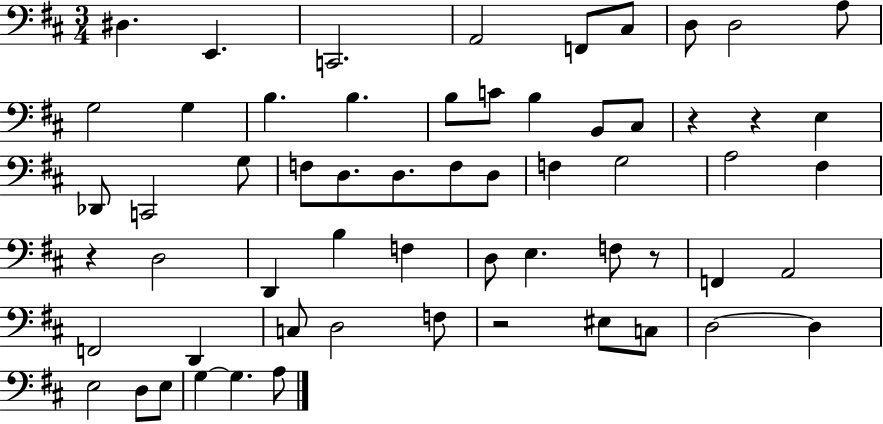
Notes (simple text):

D#3/q. E2/q. C2/h. A2/h F2/e C#3/e D3/e D3/h A3/e G3/h G3/q B3/q. B3/q. B3/e C4/e B3/q B2/e C#3/e R/q R/q E3/q Db2/e C2/h G3/e F3/e D3/e. D3/e. F3/e D3/e F3/q G3/h A3/h F#3/q R/q D3/h D2/q B3/q F3/q D3/e E3/q. F3/e R/e F2/q A2/h F2/h D2/q C3/e D3/h F3/e R/h E#3/e C3/e D3/h D3/q E3/h D3/e E3/e G3/q G3/q. A3/e